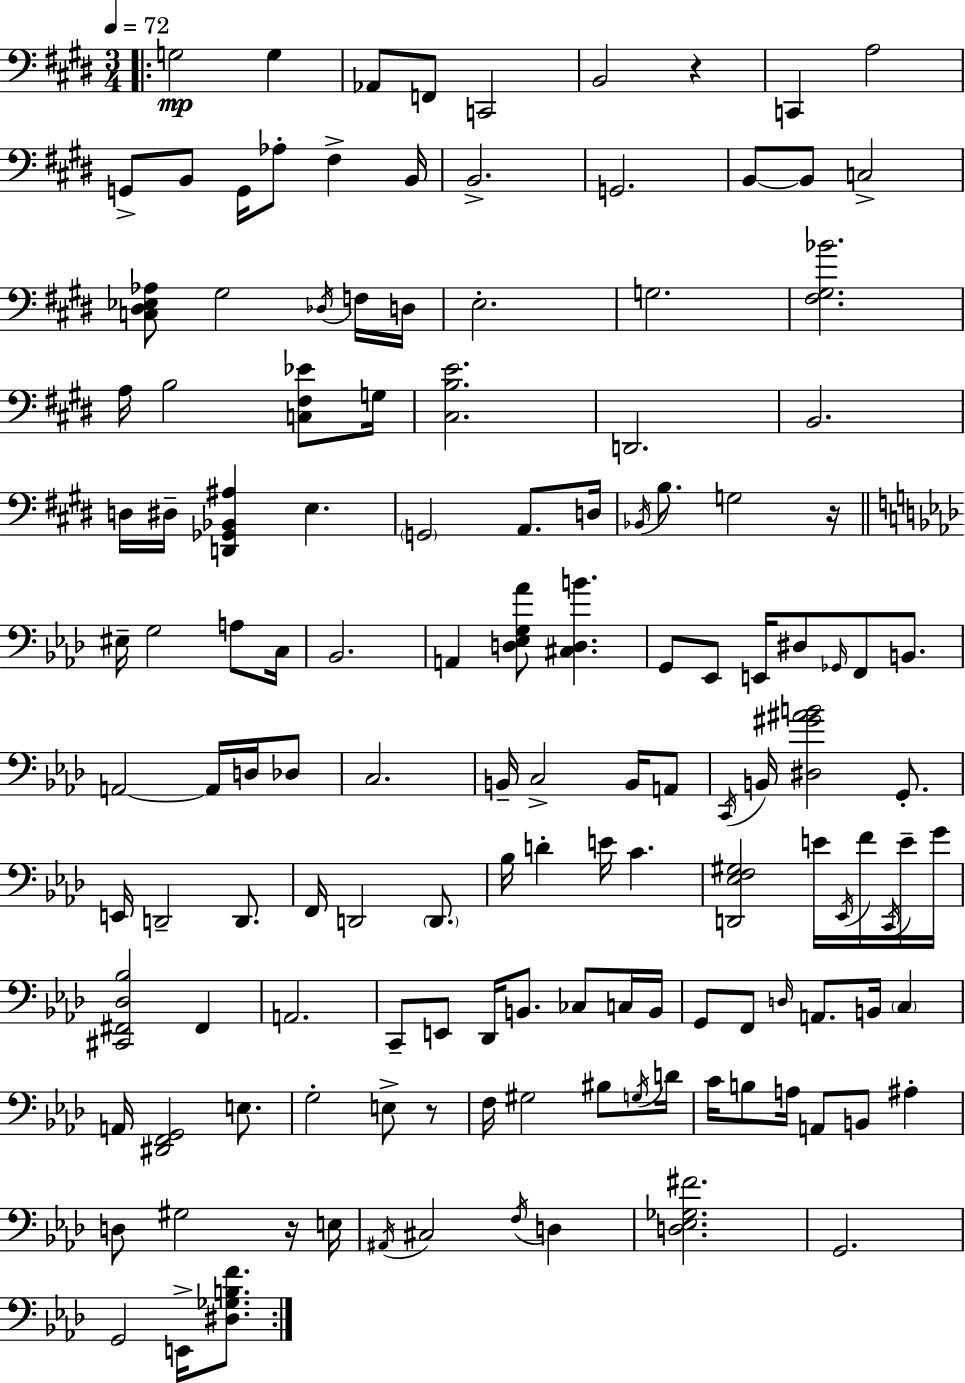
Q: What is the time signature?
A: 3/4